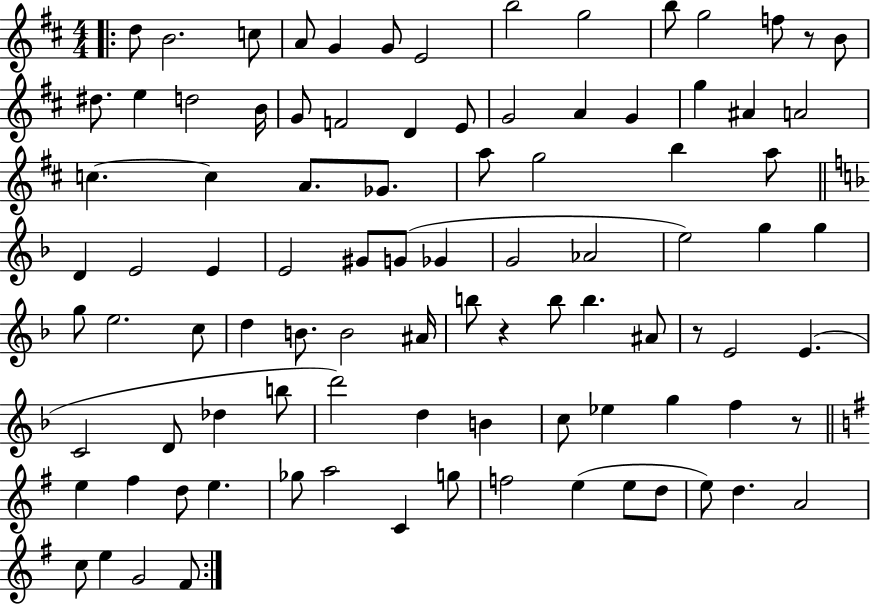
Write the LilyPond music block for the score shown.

{
  \clef treble
  \numericTimeSignature
  \time 4/4
  \key d \major
  \repeat volta 2 { \bar ".|:" d''8 b'2. c''8 | a'8 g'4 g'8 e'2 | b''2 g''2 | b''8 g''2 f''8 r8 b'8 | \break dis''8. e''4 d''2 b'16 | g'8 f'2 d'4 e'8 | g'2 a'4 g'4 | g''4 ais'4 a'2 | \break c''4.~ c''4 a'8. ges'8. | a''8 g''2 b''4 a''8 | \bar "||" \break \key f \major d'4 e'2 e'4 | e'2 gis'8 g'8( ges'4 | g'2 aes'2 | e''2) g''4 g''4 | \break g''8 e''2. c''8 | d''4 b'8. b'2 ais'16 | b''8 r4 b''8 b''4. ais'8 | r8 e'2 e'4.( | \break c'2 d'8 des''4 b''8 | d'''2) d''4 b'4 | c''8 ees''4 g''4 f''4 r8 | \bar "||" \break \key e \minor e''4 fis''4 d''8 e''4. | ges''8 a''2 c'4 g''8 | f''2 e''4( e''8 d''8 | e''8) d''4. a'2 | \break c''8 e''4 g'2 fis'8 | }
}